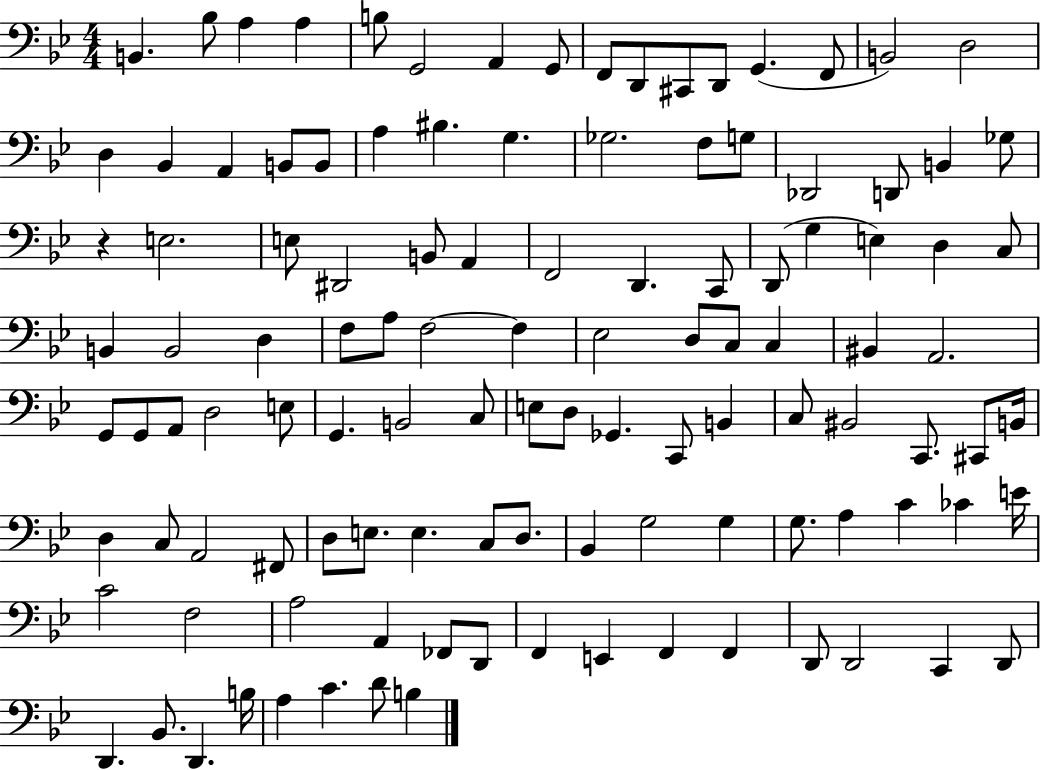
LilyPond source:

{
  \clef bass
  \numericTimeSignature
  \time 4/4
  \key bes \major
  b,4. bes8 a4 a4 | b8 g,2 a,4 g,8 | f,8 d,8 cis,8 d,8 g,4.( f,8 | b,2) d2 | \break d4 bes,4 a,4 b,8 b,8 | a4 bis4. g4. | ges2. f8 g8 | des,2 d,8 b,4 ges8 | \break r4 e2. | e8 dis,2 b,8 a,4 | f,2 d,4. c,8 | d,8( g4 e4) d4 c8 | \break b,4 b,2 d4 | f8 a8 f2~ f4 | ees2 d8 c8 c4 | bis,4 a,2. | \break g,8 g,8 a,8 d2 e8 | g,4. b,2 c8 | e8 d8 ges,4. c,8 b,4 | c8 bis,2 c,8. cis,8 b,16 | \break d4 c8 a,2 fis,8 | d8 e8. e4. c8 d8. | bes,4 g2 g4 | g8. a4 c'4 ces'4 e'16 | \break c'2 f2 | a2 a,4 fes,8 d,8 | f,4 e,4 f,4 f,4 | d,8 d,2 c,4 d,8 | \break d,4. bes,8. d,4. b16 | a4 c'4. d'8 b4 | \bar "|."
}